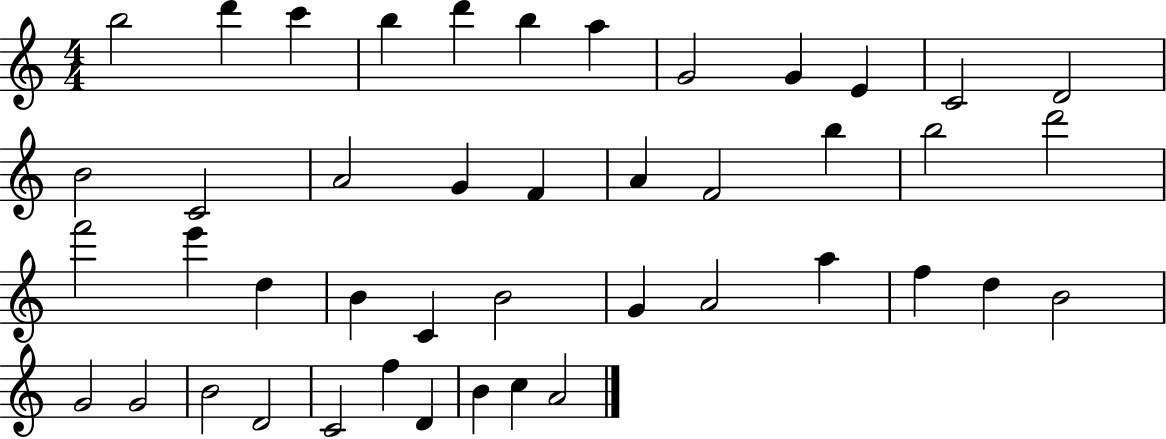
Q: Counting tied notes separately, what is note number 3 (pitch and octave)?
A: C6